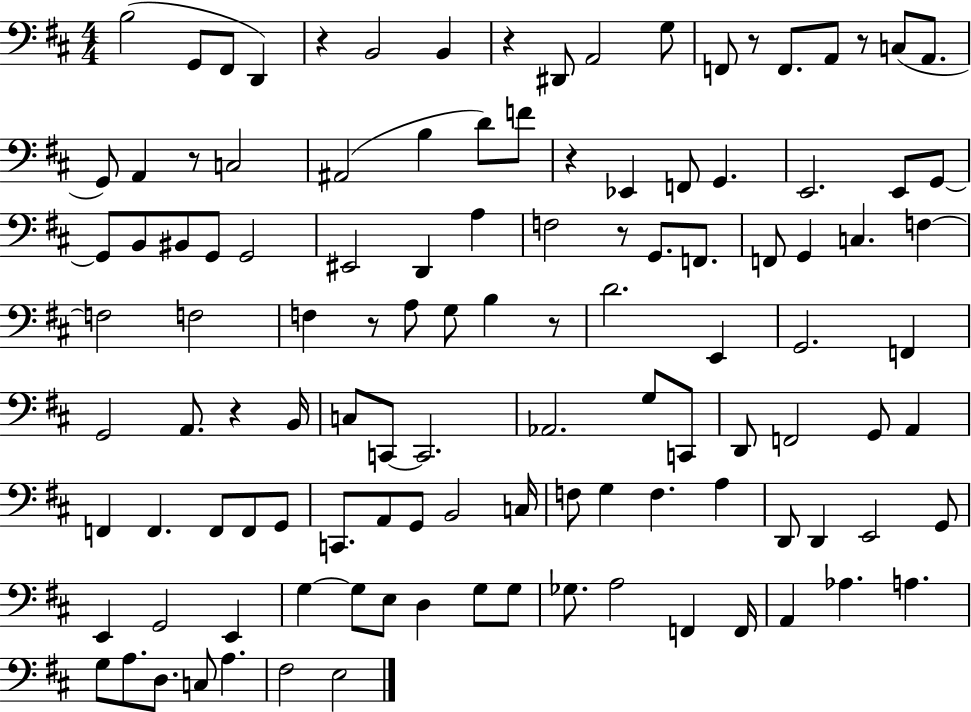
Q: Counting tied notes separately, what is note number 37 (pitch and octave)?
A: G2